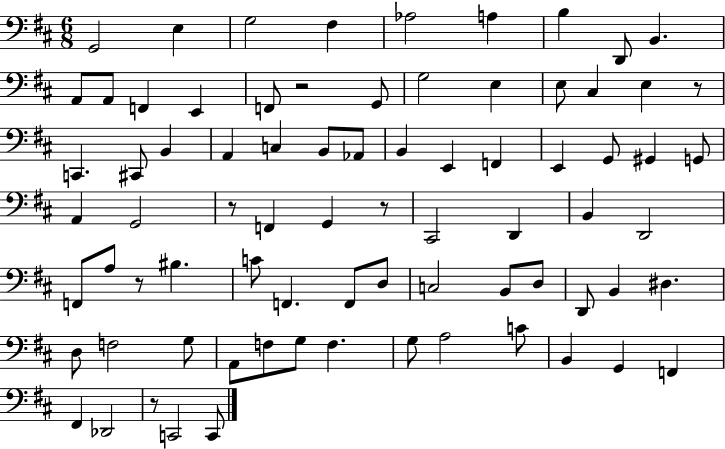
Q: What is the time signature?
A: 6/8